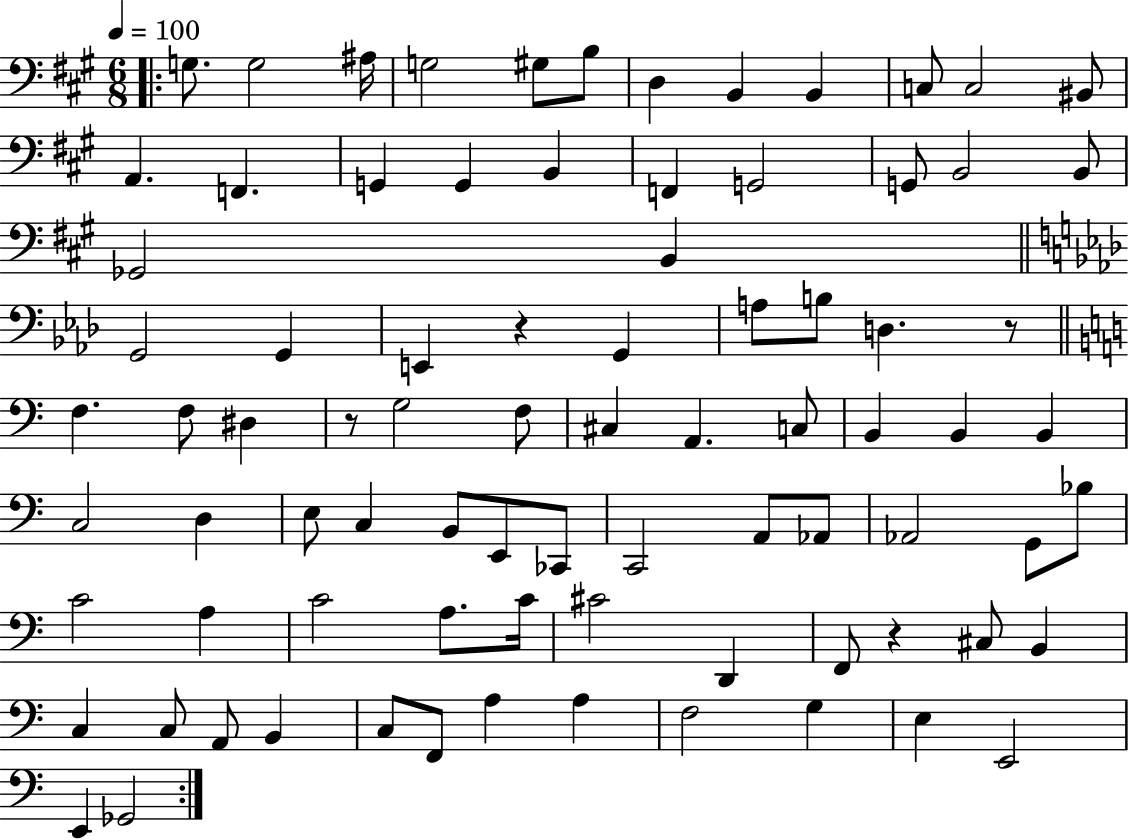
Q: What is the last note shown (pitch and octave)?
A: Gb2